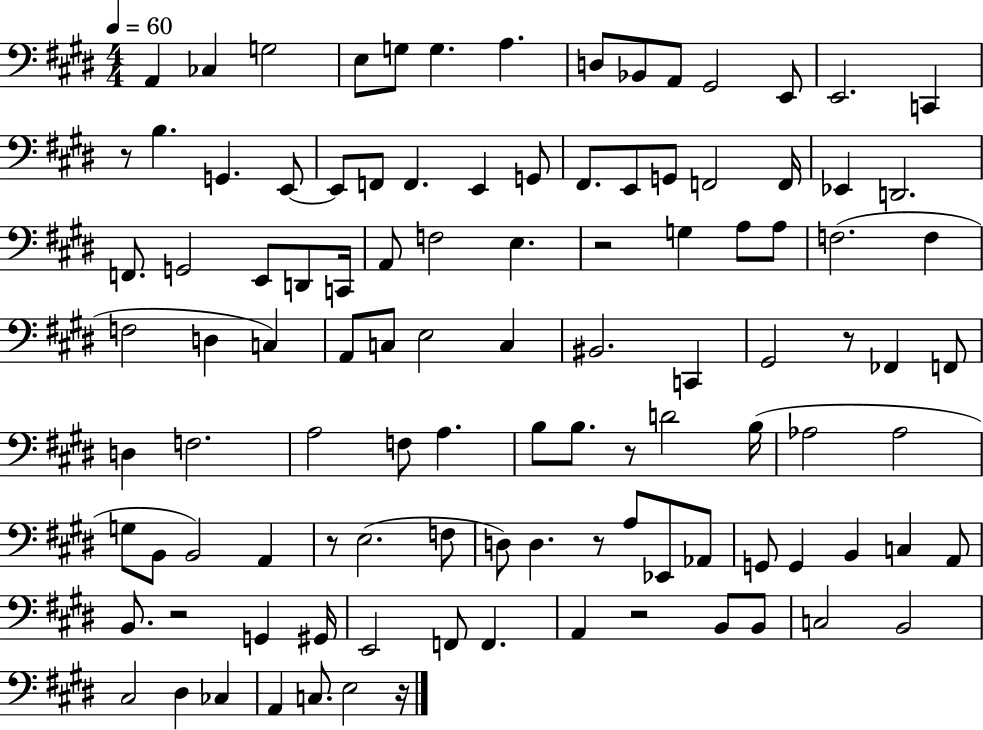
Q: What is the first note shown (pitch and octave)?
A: A2